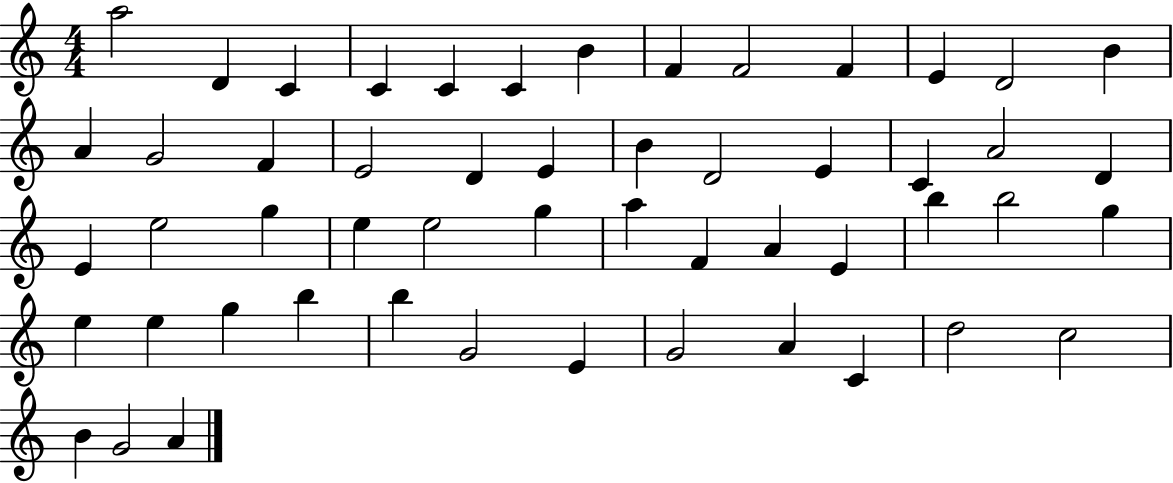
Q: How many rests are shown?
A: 0